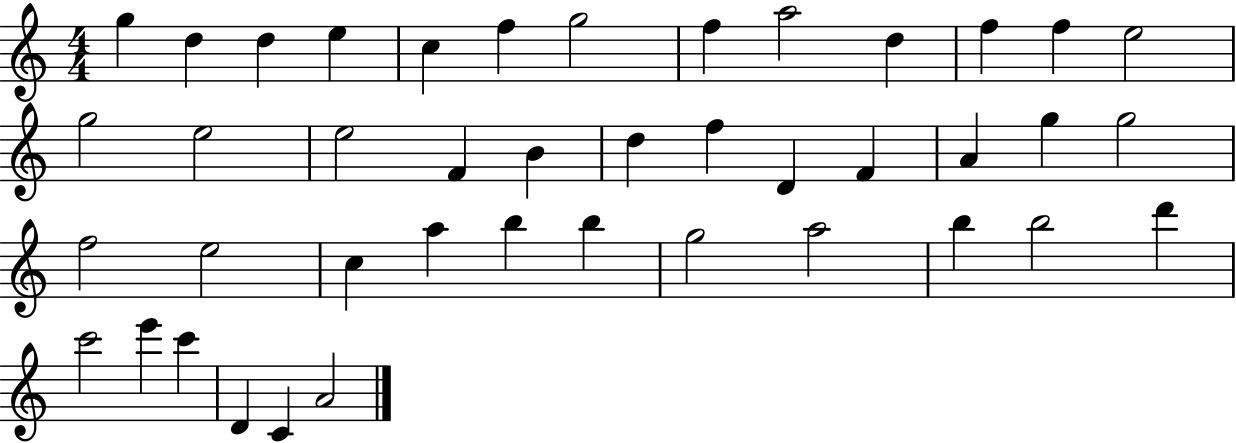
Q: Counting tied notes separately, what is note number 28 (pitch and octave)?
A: C5